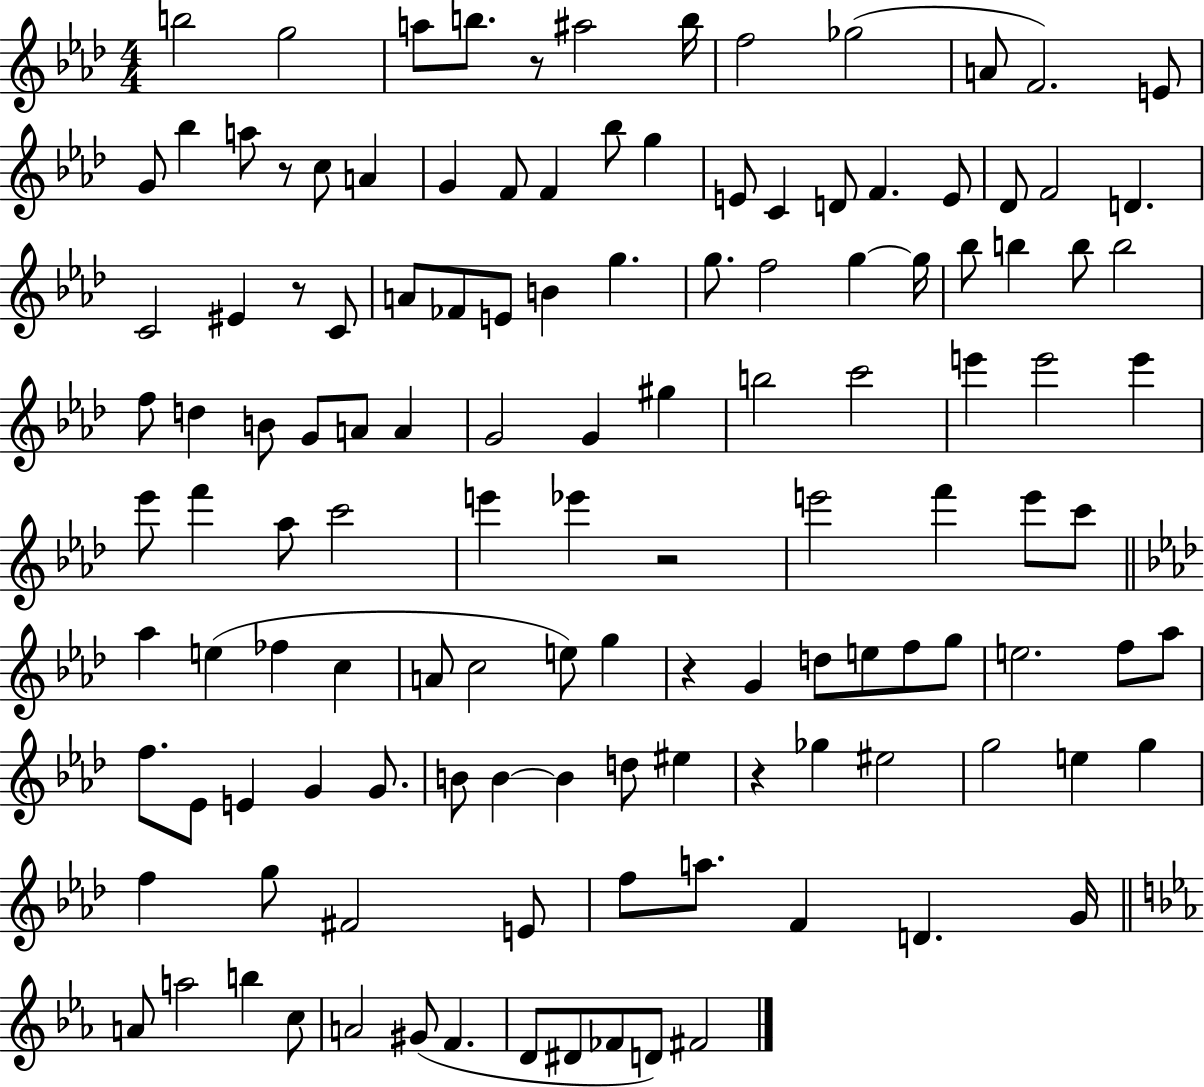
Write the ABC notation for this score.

X:1
T:
M:4/4
L:1/8
K:Ab
=b4 g4 | =a =b3/2 z ^a4 =b/2 | f4 (_g4 | =A F6) =E |
G b2 =a z c =A2 | G2 F F2 b g2 | =E C2 =D F3 =E | D F4 =D3 |
C4 ^E2 z C | =A _F =E =B2 g3 | g3/2 f4 g2- g/2 | b =b2 =b =b4 |
f =d2 =B G =A =A2 | G4 G2 ^g2 | =b4 c'4 | =e'2 =e'4 =e'2 |
e' f'2 a c'4 | =e'2 _e'2 z4 | =e'4 f'2 =e' c' ||
K:Ab
a2 (=e2 _f2 c2 | =A c4 =e) g2 | z2 G2 =d =e f g | =e6 f a |
f3/2 E =E2 G2 G3/2 | =B =B2- =B2 =d ^e2 | z2 _g2 ^e4 | g4 =e2 g2 |
f2 g ^F4 =E | f =a3/2 F2 =D3 G/2 ||
K:Eb
=A =a4 =b2 c | =A4 (^G F3 | D ^D _F =D) ^F4 |]